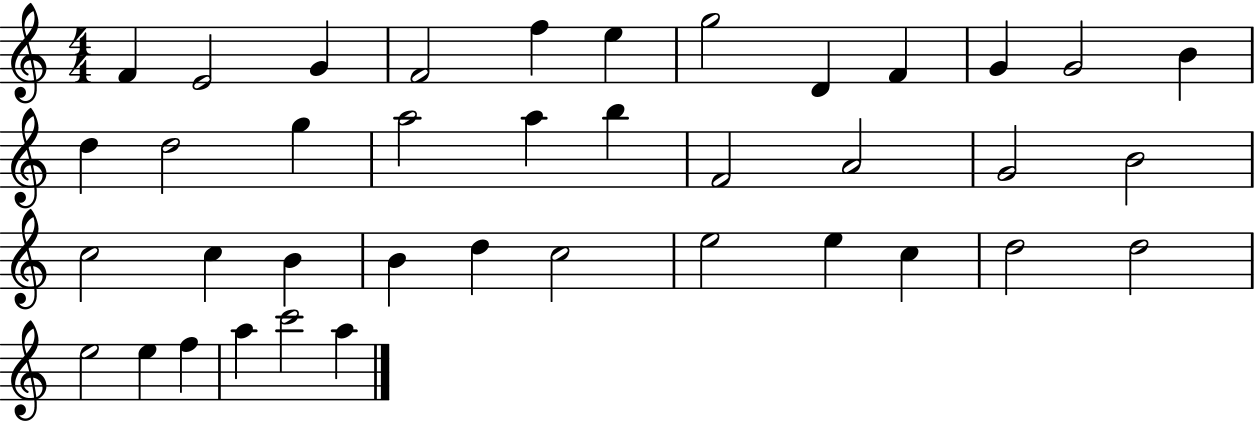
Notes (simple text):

F4/q E4/h G4/q F4/h F5/q E5/q G5/h D4/q F4/q G4/q G4/h B4/q D5/q D5/h G5/q A5/h A5/q B5/q F4/h A4/h G4/h B4/h C5/h C5/q B4/q B4/q D5/q C5/h E5/h E5/q C5/q D5/h D5/h E5/h E5/q F5/q A5/q C6/h A5/q